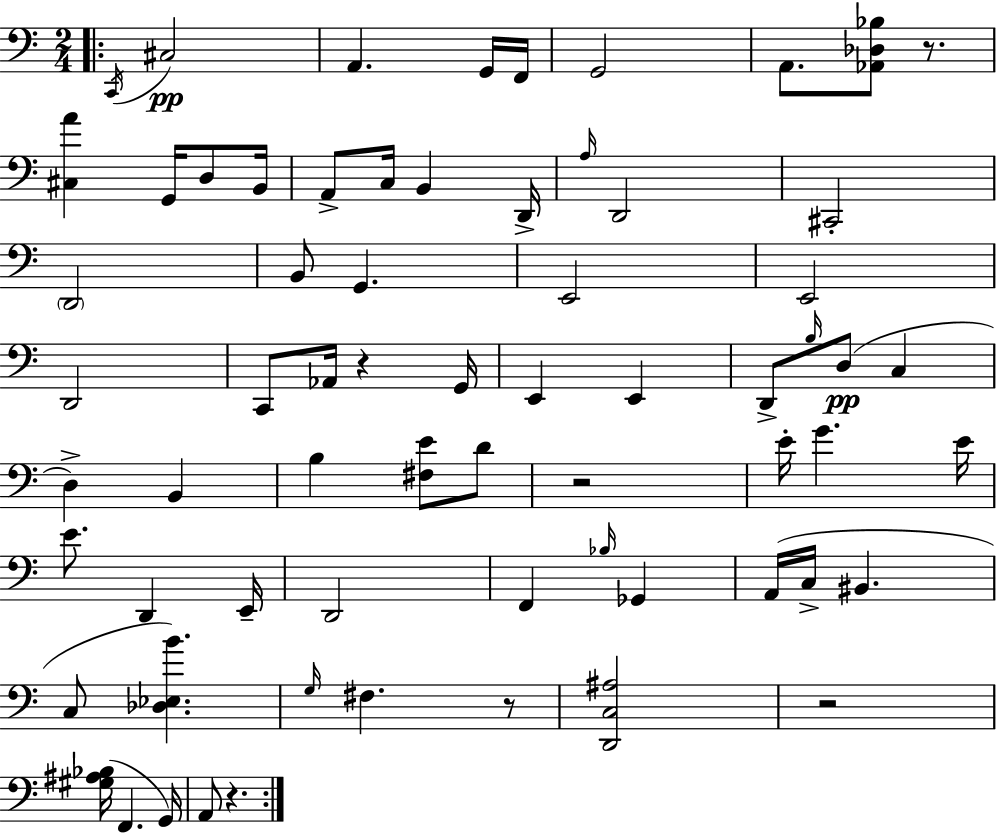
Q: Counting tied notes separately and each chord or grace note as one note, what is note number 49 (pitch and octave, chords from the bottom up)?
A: Gb2